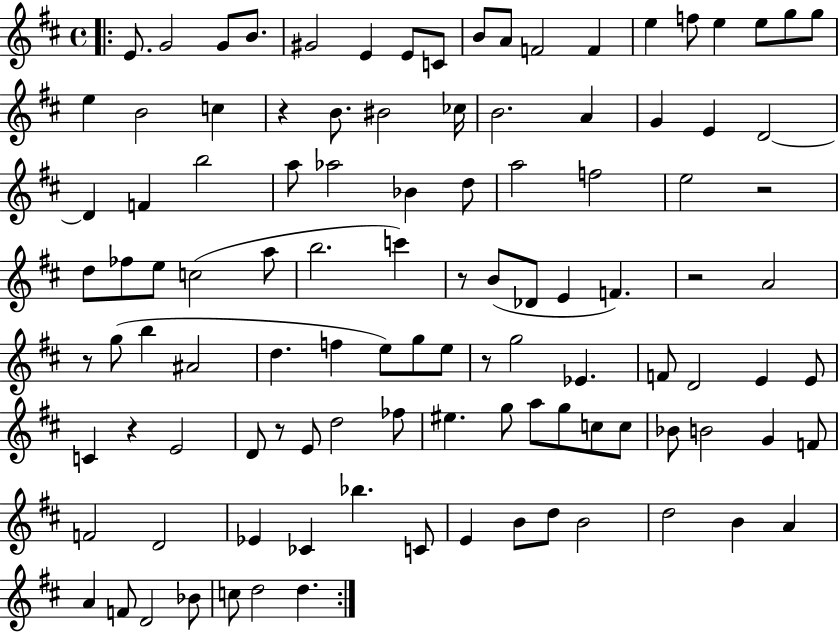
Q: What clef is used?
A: treble